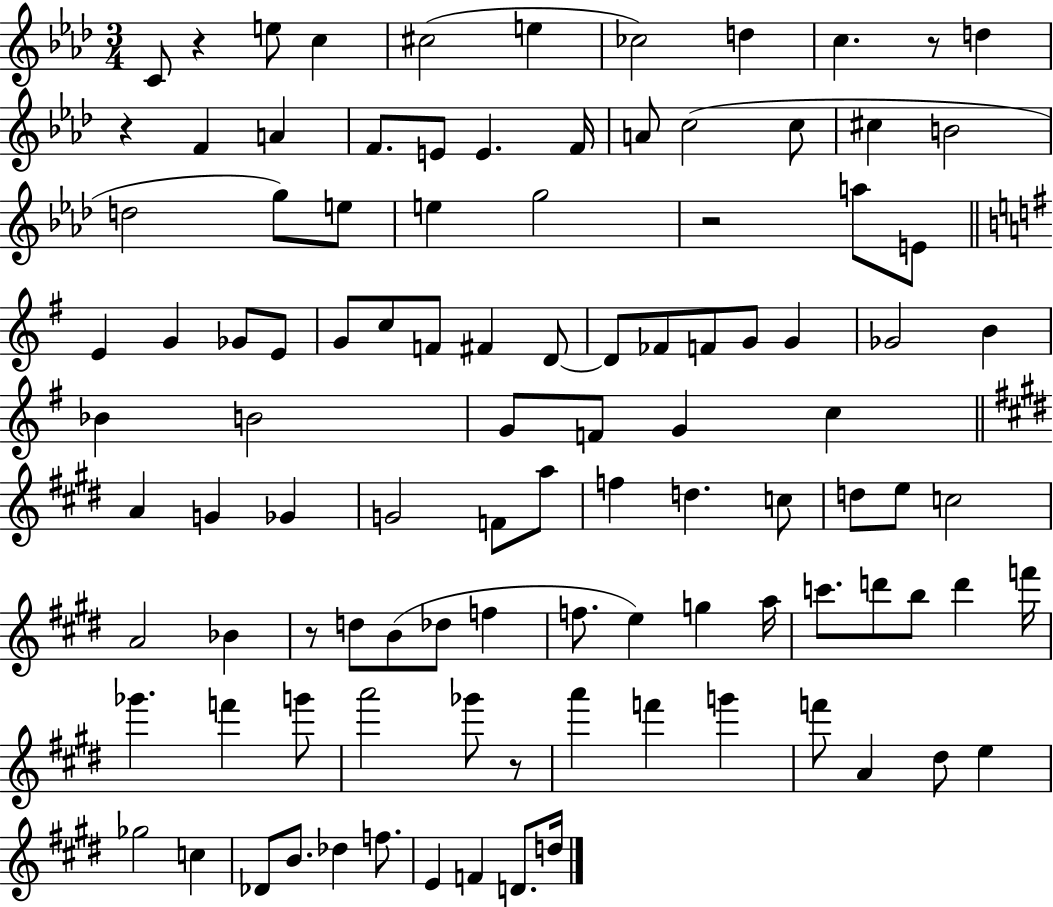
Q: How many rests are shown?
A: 6